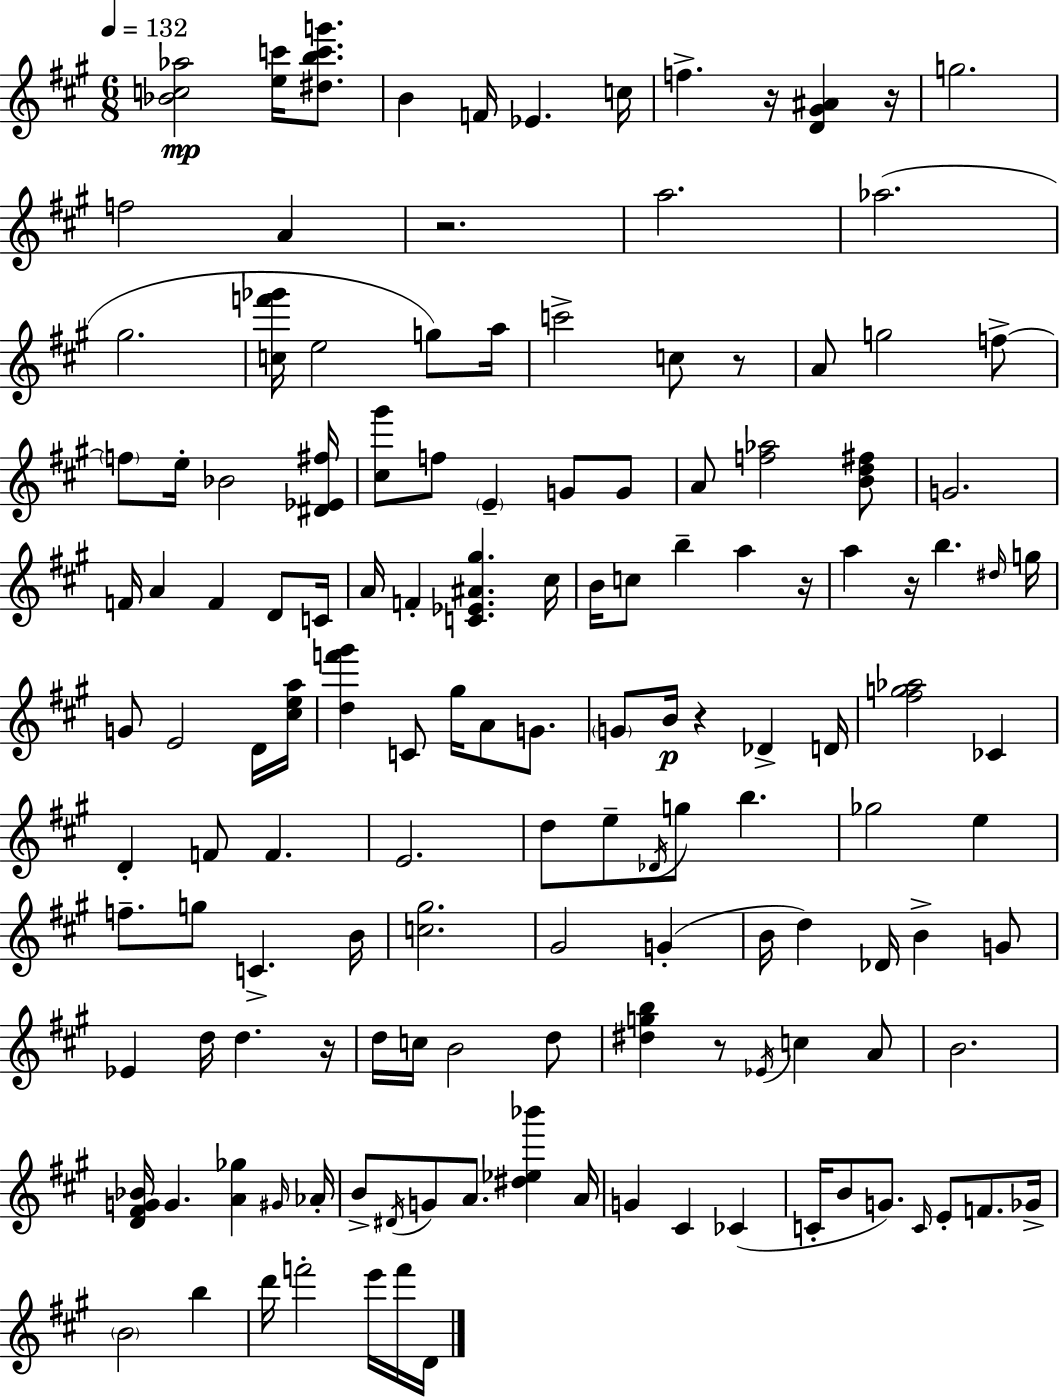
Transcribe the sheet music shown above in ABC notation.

X:1
T:
M:6/8
L:1/8
Q:1/4=132
K:A
!mp![_B=c_a]4 [e=c']/2 [^d=b=c'=g']3/2 | B2 =F/2 _E3 =c/2 | !accent!=f3 z/2 [DG^A]2 z/2 | =g6 |
=f4 A2 | z6 | a6 | (_a6 |
g6 | [=c=f'_g']/2 e4 =g) a/2 | !accent!=c'4 =c z | A =g4 !accent!=f- |
=f .e/2 _B4 [^D_E^f]/2 | [cg'] =f !tenuto!E2 =G =G | A [=f_a]4 [Bd^f] | =G6 |
=F/2 A2 =F2 D =C/2 | A/2 .=F2 [=C_E^Ag]3 ^c/2 | B/2 =c !tenuto!b2 a2 z/2 | a2 z/2 b3 {^d/2} =g/2 |
=G E4 D/2 [cea]/2 | [d=f'g']2 =C g/2 A =G3/2 | =G !p!B/2 z2 !accent!_D2 =D/2 | [f=g_a]4 _C2 |
.D2 =F =F3 | E6 | d !tenuto!e {/_D/2} =g b3 | _g4 e2 |
!tenuto!=f3/2 =g !accent!=C3 B/2 | [=cg]6 | G4 (.=G2 | B/2 d2) _D/2 !accent!B2 =G |
_E2 d/2 d3 z/2 | d/2 =c/2 B4 d | [^d=gb]2 z {/_E/2} =c2 A | B6 |
[DF=G_B]/2 =G3 [A_g]2 {^G/2} ._A/2 | !accent!B {/^D/2} =G A3/2 [^d_e_b']2 A/2 | =G2 C2 (_C2 | .=C/2 B =G3/2) {=C/2} .E =F3/2 !accent!_G/2 |
B4 b2 | d'/2 .=f'4 e'/2 =f'/2 D/2 |]